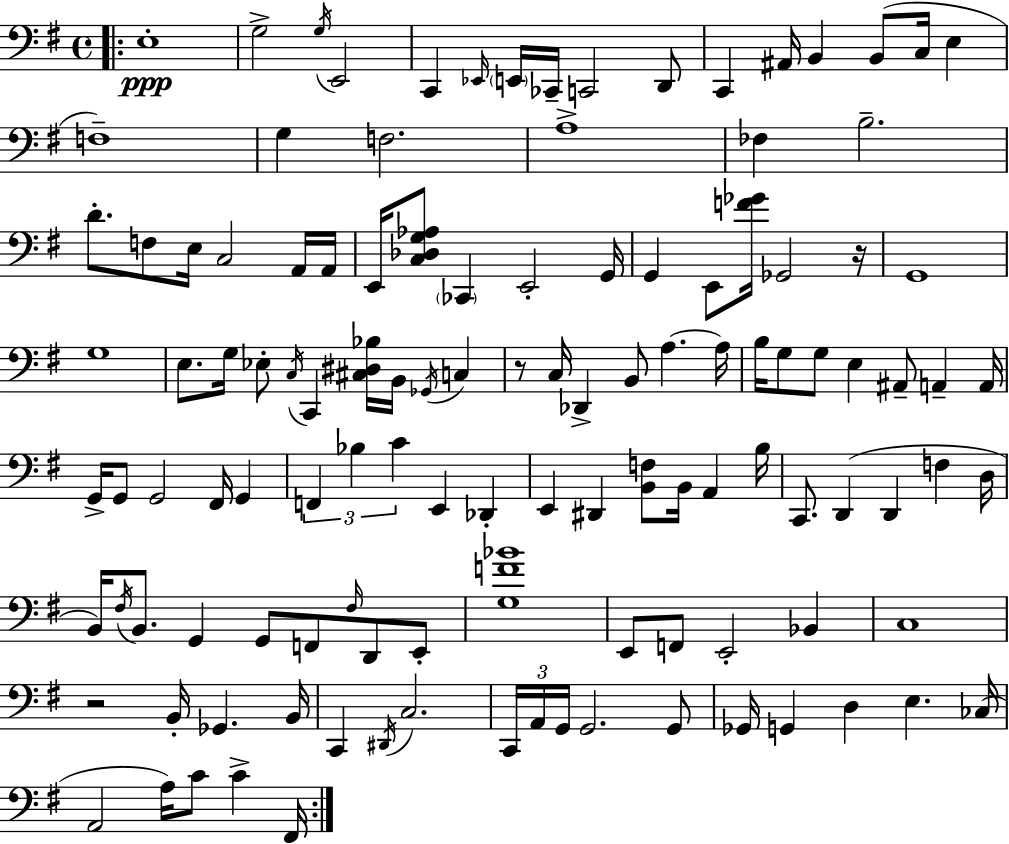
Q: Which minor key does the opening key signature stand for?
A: E minor